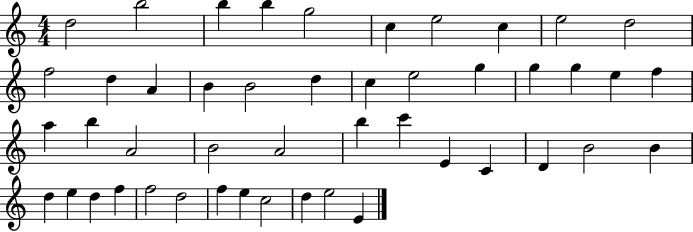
X:1
T:
M:4/4
L:1/8
K:C
d4 b4 | b2 b2 g4 | c2 e4 c2 | e4 d4 |
f4 d2 A2 | B2 B4 d2 | c2 e4 g2 | g2 g2 e2 f2 |
a2 b2 A4 | B4 A4 | b2 c'2 E2 C2 | D2 B4 B2 |
d2 e2 d2 f2 | f4 d4 | f2 e2 c4 | d2 e4 E2 |]